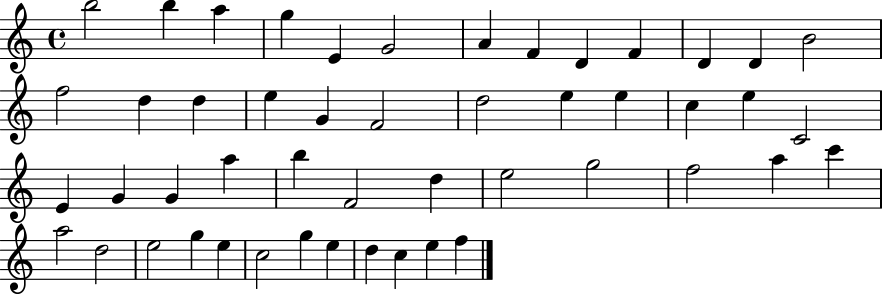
{
  \clef treble
  \time 4/4
  \defaultTimeSignature
  \key c \major
  b''2 b''4 a''4 | g''4 e'4 g'2 | a'4 f'4 d'4 f'4 | d'4 d'4 b'2 | \break f''2 d''4 d''4 | e''4 g'4 f'2 | d''2 e''4 e''4 | c''4 e''4 c'2 | \break e'4 g'4 g'4 a''4 | b''4 f'2 d''4 | e''2 g''2 | f''2 a''4 c'''4 | \break a''2 d''2 | e''2 g''4 e''4 | c''2 g''4 e''4 | d''4 c''4 e''4 f''4 | \break \bar "|."
}